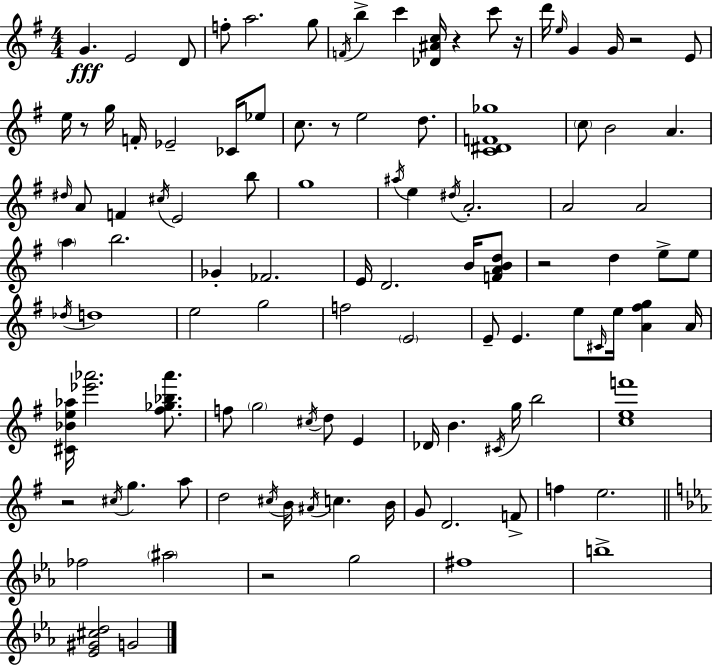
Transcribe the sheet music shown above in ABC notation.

X:1
T:
M:4/4
L:1/8
K:G
!fff!G3 E4 D | .=f a6 g | {/=F/2} !accent!b2 c'2 [_D^Ac]/2 z2 c' z/2 | d'/2 {e/2} G2 G/2 z4 E |
e/2 z g/2 .=F/2 !tenuto!_E4 _C/2 _e | c3/2 z e4 d3/2 | [C^D=F_g]8 | c B4 A3 |
{^d/2} A =F2 {/^c/2} E4 b | g8 | {/^a/2} e2 {/^d/2} .=A6 | A4 A4 |
a2 b6 | ._G2 _F6 | E/2 D6 B/2 [=FABd] | z4 d2 !accent!e e |
{/_d/2} =d8 | e4 g4 | =f4 E4 | !tenuto!E E3 e {^C/2} e/2 [Afg]2 A/2 |
[^C_Be_a]/2 [_e'_a']6 [f_g_b_a']3/2 | =f g4 {/^c/2} d E2 | _D/2 B3 {/^C/2} g/2 b4 | [ce=f']8 |
z4 {/^c/2} g3 a | d4 {/^c/2} B/2 {/^A/2} =c3 B/2 | G D6 !accent!=F | =f2 e6 ||
K:Eb
_f4 ^a4 | z4 g4 | ^f8 | !accent!=b8 |
[E^G^cd]4 =G4 |]